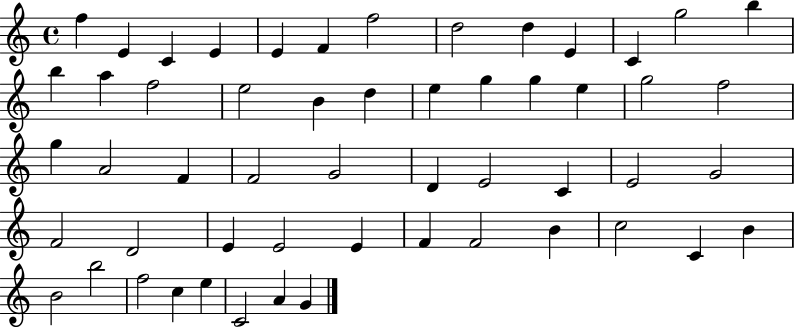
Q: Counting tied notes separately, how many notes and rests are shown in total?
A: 54